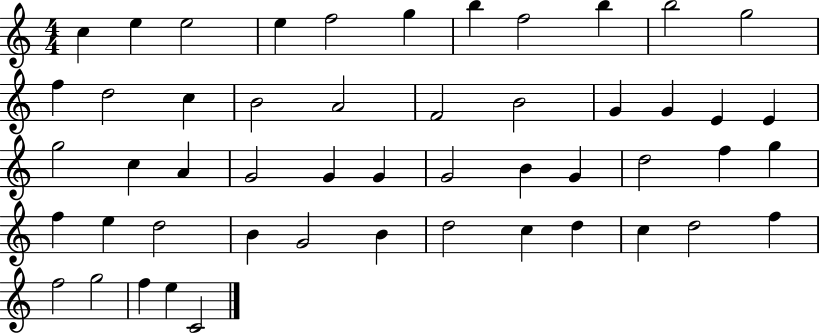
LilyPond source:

{
  \clef treble
  \numericTimeSignature
  \time 4/4
  \key c \major
  c''4 e''4 e''2 | e''4 f''2 g''4 | b''4 f''2 b''4 | b''2 g''2 | \break f''4 d''2 c''4 | b'2 a'2 | f'2 b'2 | g'4 g'4 e'4 e'4 | \break g''2 c''4 a'4 | g'2 g'4 g'4 | g'2 b'4 g'4 | d''2 f''4 g''4 | \break f''4 e''4 d''2 | b'4 g'2 b'4 | d''2 c''4 d''4 | c''4 d''2 f''4 | \break f''2 g''2 | f''4 e''4 c'2 | \bar "|."
}